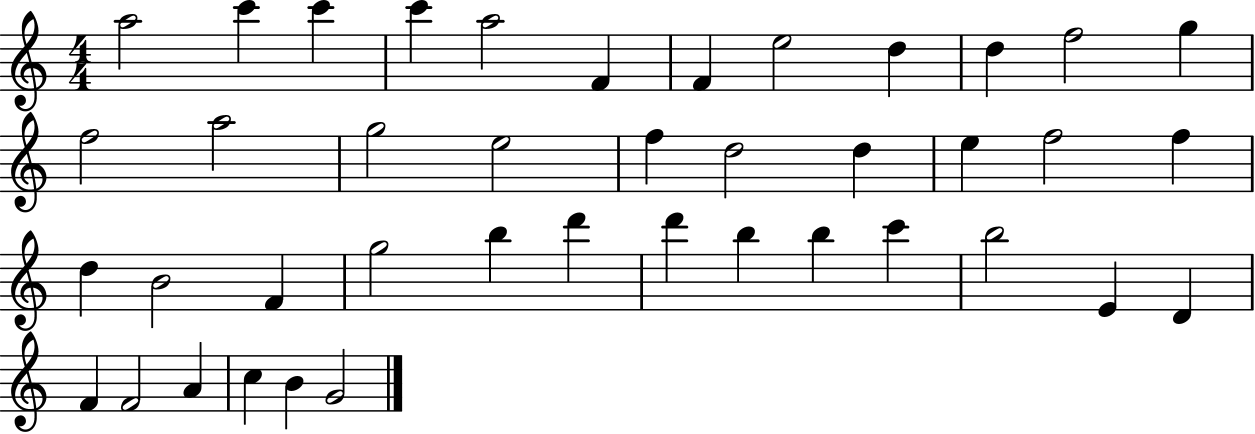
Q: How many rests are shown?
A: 0